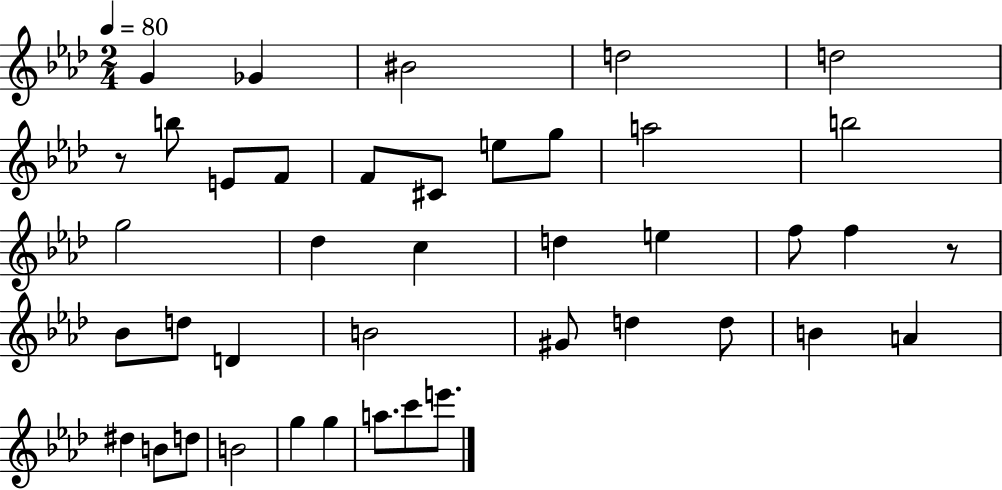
{
  \clef treble
  \numericTimeSignature
  \time 2/4
  \key aes \major
  \tempo 4 = 80
  g'4 ges'4 | bis'2 | d''2 | d''2 | \break r8 b''8 e'8 f'8 | f'8 cis'8 e''8 g''8 | a''2 | b''2 | \break g''2 | des''4 c''4 | d''4 e''4 | f''8 f''4 r8 | \break bes'8 d''8 d'4 | b'2 | gis'8 d''4 d''8 | b'4 a'4 | \break dis''4 b'8 d''8 | b'2 | g''4 g''4 | a''8. c'''8 e'''8. | \break \bar "|."
}